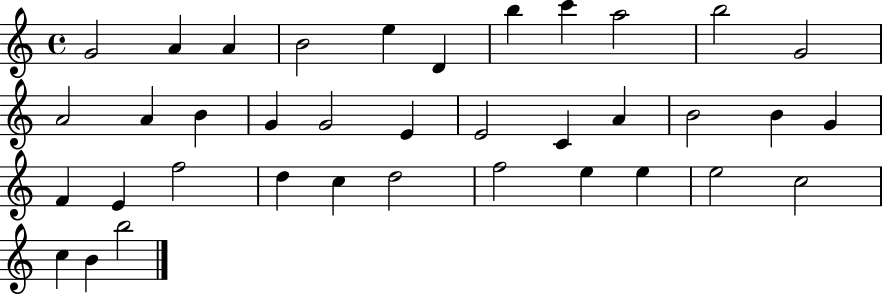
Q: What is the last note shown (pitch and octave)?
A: B5